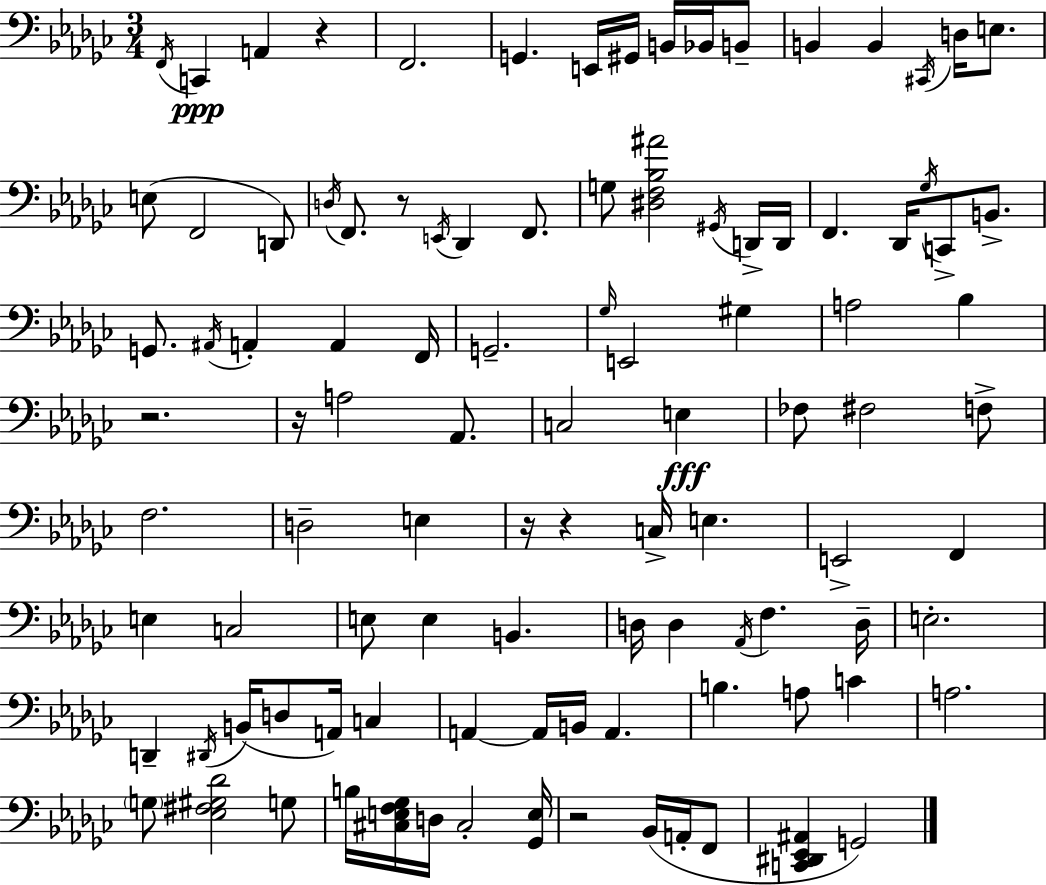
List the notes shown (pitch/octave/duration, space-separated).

{F2/s} C2/q A2/q R/q F2/h. G2/q. E2/s G#2/s B2/s Bb2/s B2/e B2/q B2/q {C#2/s} D3/s E3/e. E3/e F2/h D2/e {D3/s} F2/e. R/e {E2/s} Db2/q F2/e. G3/e [D#3,F3,Bb3,A#4]/h {G#2/s} D2/s D2/s F2/q. Db2/s {Gb3/s} C2/e B2/e. G2/e. {A#2/s} A2/q A2/q F2/s G2/h. {Gb3/s} E2/h G#3/q A3/h Bb3/q R/h. R/s A3/h Ab2/e. C3/h E3/q Fb3/e F#3/h F3/e F3/h. D3/h E3/q R/s R/q C3/s E3/q. E2/h F2/q E3/q C3/h E3/e E3/q B2/q. D3/s D3/q {Ab2/s} F3/q. D3/s E3/h. D2/q {D#2/s} B2/s D3/e A2/s C3/q A2/q A2/s B2/s A2/q. B3/q. A3/e C4/q A3/h. G3/e [Eb3,F#3,G#3,Db4]/h G3/e B3/s [C#3,E3,F3,Gb3]/s D3/s C#3/h [Gb2,E3]/s R/h Bb2/s A2/s F2/e [C2,D#2,Eb2,A#2]/q G2/h